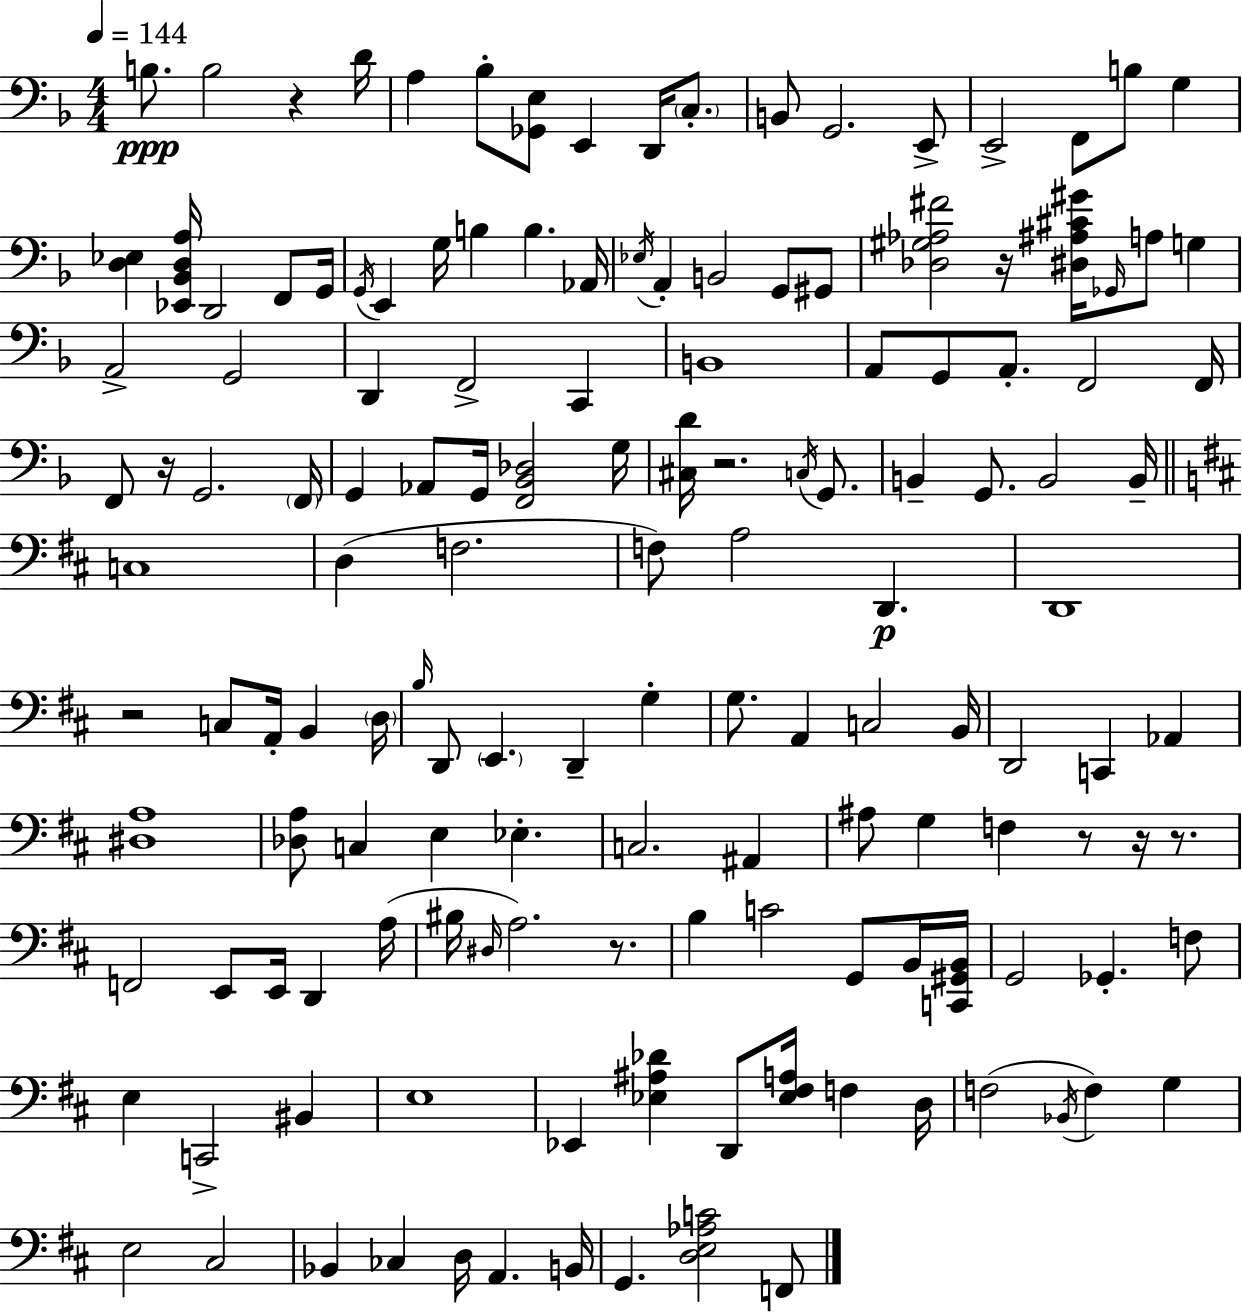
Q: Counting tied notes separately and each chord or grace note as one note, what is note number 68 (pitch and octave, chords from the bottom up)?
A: A3